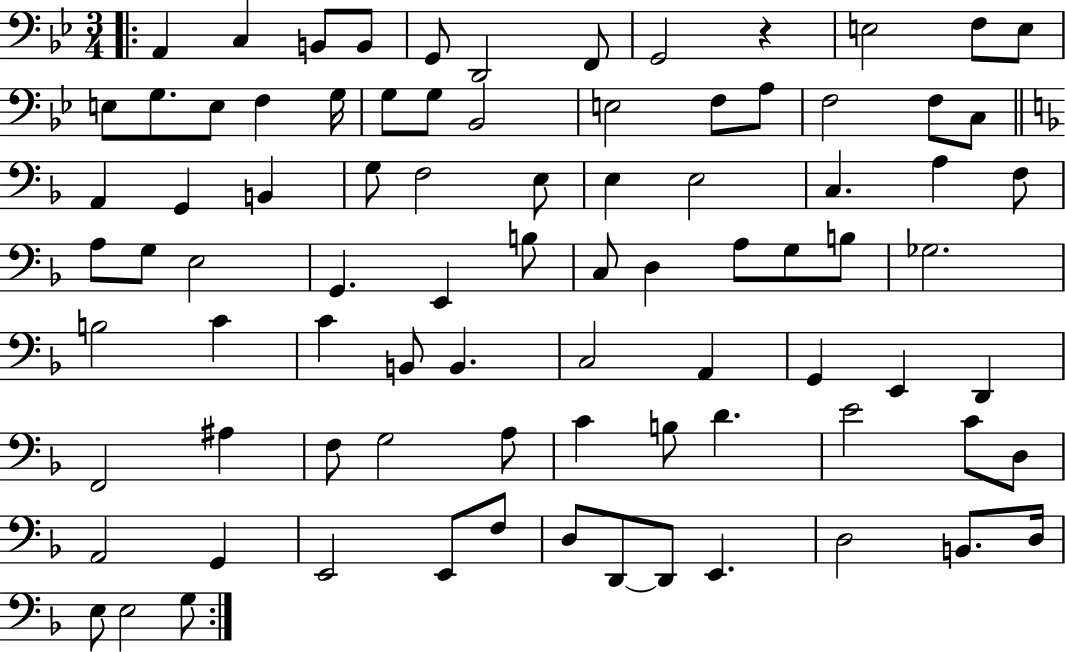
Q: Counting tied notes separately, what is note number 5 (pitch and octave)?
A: G2